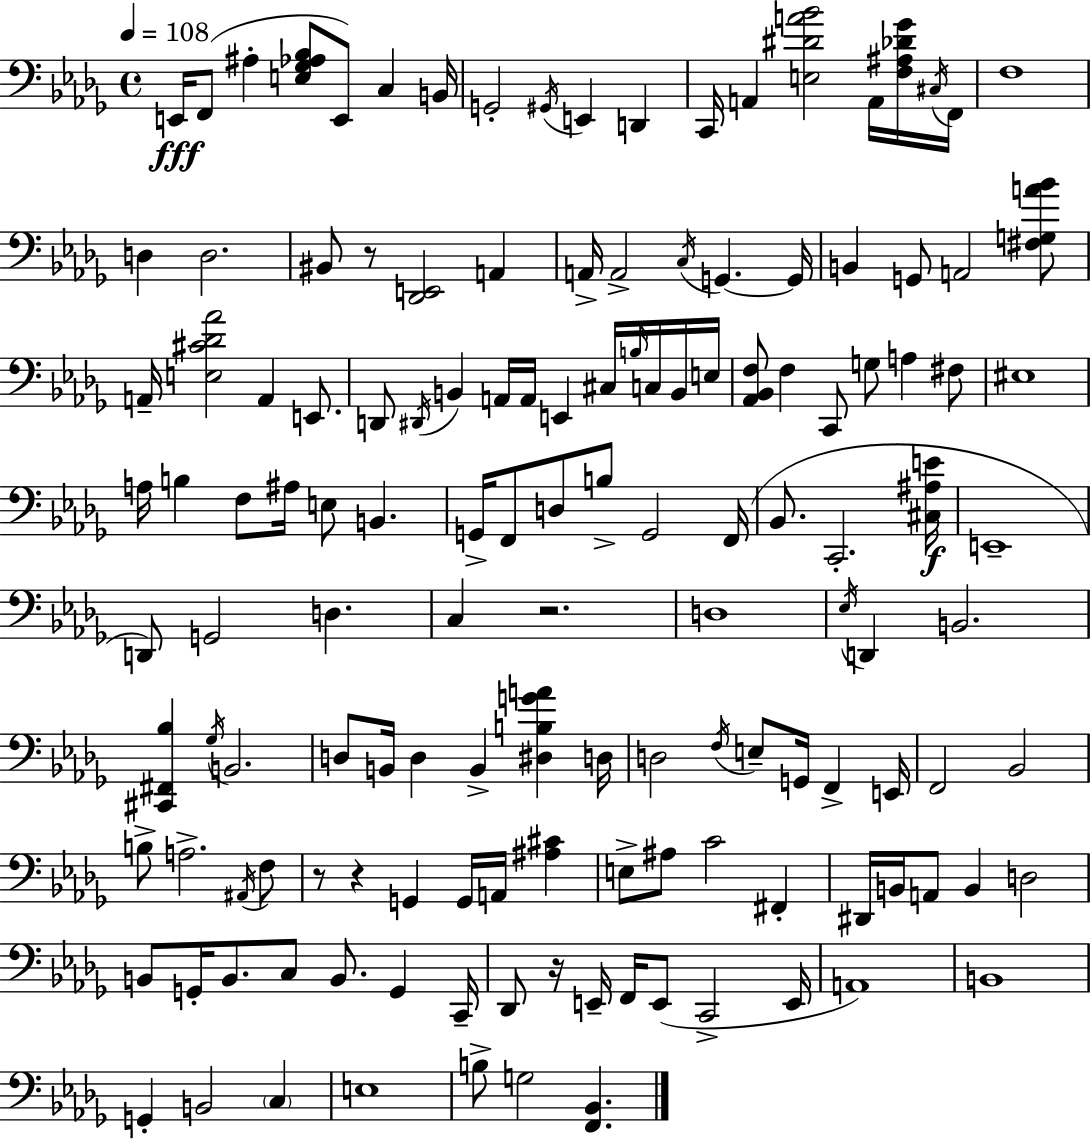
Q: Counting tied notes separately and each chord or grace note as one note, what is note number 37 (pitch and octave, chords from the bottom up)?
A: E2